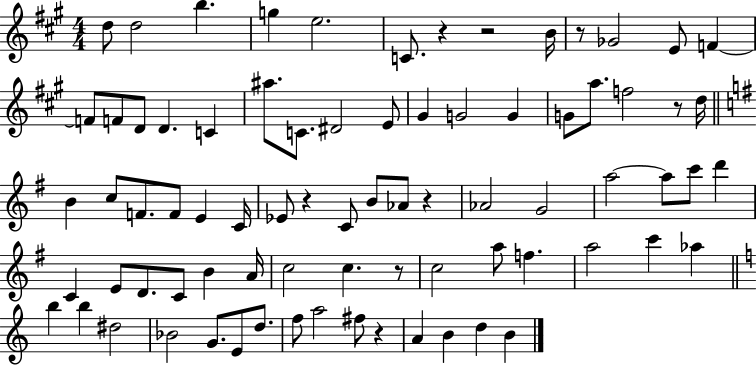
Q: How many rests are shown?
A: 8